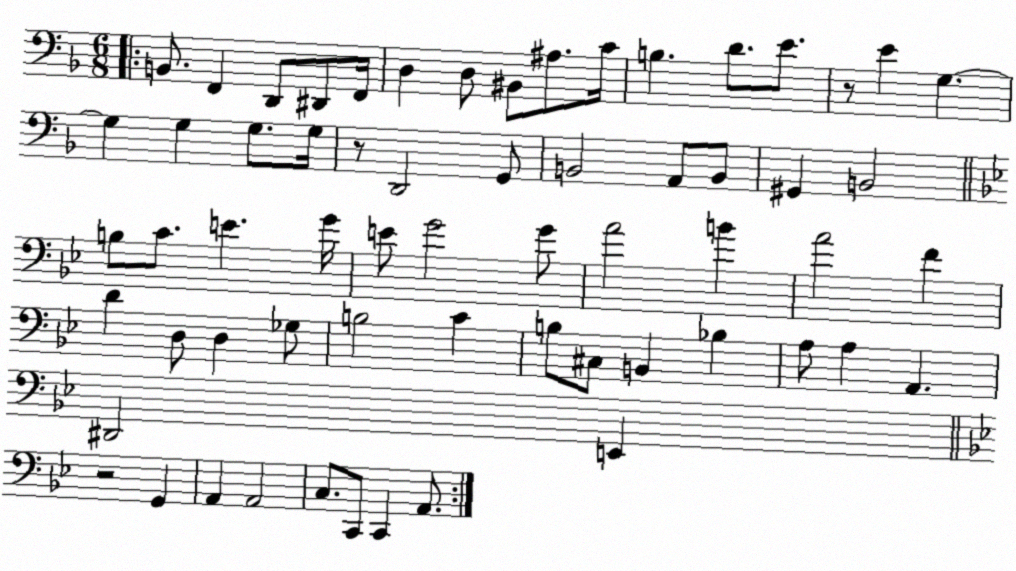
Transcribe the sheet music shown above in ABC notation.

X:1
T:
M:6/8
L:1/8
K:F clef=bass
|: =B,,3/2 F,,2 D,, ^D,, F,,/2 | D,2 D, ^B,, ^A,3/2 C/2 | =B,3 D3/2 E3/2 | z E2 G,3- |
G,2 G,2 G,3/2 G,/2 | z D,,4 G,, | =B,,4 A,, =B,, | ^G,,2 =B,,4 ||
K:Bb clef=bass
=B, C3/2 =E3 G/2 | =E G4 G | A4 =B2 | A4 F2 |
D2 D, D,2 _G, | =B,4 C2 | =B, ^C, =B,,2 _B,2 | A, A,2 A,,3 |
^D,,4 =E,,2 ||
K:Bb clef=bass
z4 G,,2 | A,,2 A,,4 | C,3/2 C,, C,,2 A,,3/2 :|